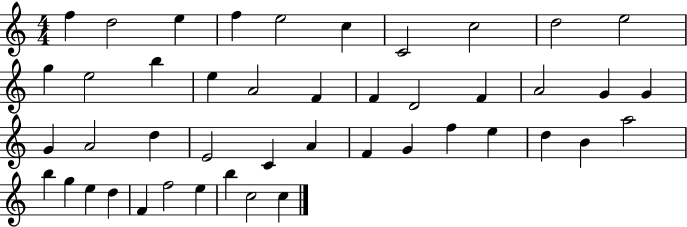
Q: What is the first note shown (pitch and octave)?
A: F5